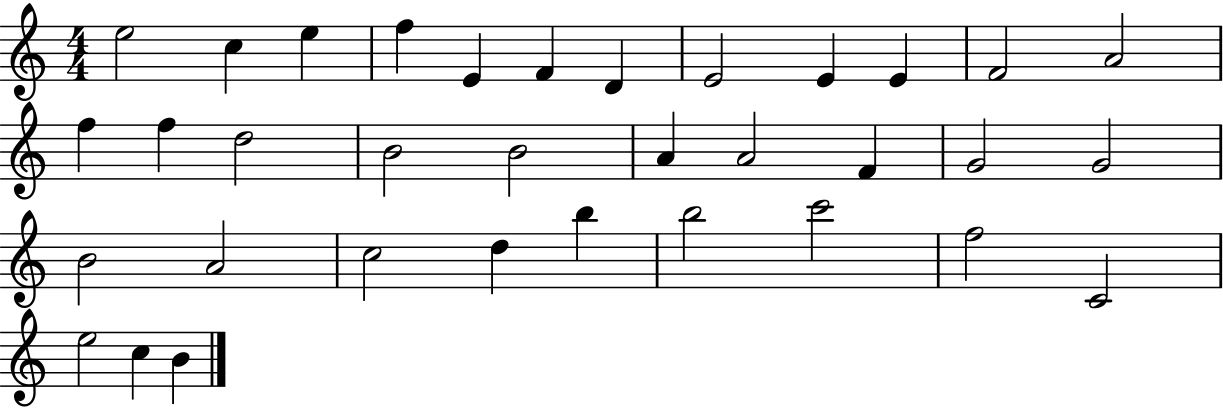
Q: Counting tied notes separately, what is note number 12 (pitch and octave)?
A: A4